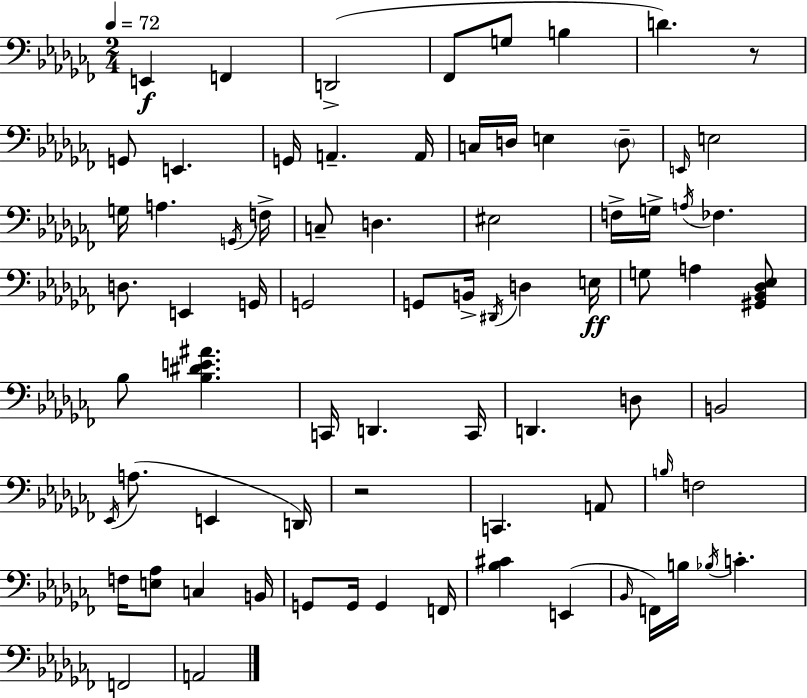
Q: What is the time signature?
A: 2/4